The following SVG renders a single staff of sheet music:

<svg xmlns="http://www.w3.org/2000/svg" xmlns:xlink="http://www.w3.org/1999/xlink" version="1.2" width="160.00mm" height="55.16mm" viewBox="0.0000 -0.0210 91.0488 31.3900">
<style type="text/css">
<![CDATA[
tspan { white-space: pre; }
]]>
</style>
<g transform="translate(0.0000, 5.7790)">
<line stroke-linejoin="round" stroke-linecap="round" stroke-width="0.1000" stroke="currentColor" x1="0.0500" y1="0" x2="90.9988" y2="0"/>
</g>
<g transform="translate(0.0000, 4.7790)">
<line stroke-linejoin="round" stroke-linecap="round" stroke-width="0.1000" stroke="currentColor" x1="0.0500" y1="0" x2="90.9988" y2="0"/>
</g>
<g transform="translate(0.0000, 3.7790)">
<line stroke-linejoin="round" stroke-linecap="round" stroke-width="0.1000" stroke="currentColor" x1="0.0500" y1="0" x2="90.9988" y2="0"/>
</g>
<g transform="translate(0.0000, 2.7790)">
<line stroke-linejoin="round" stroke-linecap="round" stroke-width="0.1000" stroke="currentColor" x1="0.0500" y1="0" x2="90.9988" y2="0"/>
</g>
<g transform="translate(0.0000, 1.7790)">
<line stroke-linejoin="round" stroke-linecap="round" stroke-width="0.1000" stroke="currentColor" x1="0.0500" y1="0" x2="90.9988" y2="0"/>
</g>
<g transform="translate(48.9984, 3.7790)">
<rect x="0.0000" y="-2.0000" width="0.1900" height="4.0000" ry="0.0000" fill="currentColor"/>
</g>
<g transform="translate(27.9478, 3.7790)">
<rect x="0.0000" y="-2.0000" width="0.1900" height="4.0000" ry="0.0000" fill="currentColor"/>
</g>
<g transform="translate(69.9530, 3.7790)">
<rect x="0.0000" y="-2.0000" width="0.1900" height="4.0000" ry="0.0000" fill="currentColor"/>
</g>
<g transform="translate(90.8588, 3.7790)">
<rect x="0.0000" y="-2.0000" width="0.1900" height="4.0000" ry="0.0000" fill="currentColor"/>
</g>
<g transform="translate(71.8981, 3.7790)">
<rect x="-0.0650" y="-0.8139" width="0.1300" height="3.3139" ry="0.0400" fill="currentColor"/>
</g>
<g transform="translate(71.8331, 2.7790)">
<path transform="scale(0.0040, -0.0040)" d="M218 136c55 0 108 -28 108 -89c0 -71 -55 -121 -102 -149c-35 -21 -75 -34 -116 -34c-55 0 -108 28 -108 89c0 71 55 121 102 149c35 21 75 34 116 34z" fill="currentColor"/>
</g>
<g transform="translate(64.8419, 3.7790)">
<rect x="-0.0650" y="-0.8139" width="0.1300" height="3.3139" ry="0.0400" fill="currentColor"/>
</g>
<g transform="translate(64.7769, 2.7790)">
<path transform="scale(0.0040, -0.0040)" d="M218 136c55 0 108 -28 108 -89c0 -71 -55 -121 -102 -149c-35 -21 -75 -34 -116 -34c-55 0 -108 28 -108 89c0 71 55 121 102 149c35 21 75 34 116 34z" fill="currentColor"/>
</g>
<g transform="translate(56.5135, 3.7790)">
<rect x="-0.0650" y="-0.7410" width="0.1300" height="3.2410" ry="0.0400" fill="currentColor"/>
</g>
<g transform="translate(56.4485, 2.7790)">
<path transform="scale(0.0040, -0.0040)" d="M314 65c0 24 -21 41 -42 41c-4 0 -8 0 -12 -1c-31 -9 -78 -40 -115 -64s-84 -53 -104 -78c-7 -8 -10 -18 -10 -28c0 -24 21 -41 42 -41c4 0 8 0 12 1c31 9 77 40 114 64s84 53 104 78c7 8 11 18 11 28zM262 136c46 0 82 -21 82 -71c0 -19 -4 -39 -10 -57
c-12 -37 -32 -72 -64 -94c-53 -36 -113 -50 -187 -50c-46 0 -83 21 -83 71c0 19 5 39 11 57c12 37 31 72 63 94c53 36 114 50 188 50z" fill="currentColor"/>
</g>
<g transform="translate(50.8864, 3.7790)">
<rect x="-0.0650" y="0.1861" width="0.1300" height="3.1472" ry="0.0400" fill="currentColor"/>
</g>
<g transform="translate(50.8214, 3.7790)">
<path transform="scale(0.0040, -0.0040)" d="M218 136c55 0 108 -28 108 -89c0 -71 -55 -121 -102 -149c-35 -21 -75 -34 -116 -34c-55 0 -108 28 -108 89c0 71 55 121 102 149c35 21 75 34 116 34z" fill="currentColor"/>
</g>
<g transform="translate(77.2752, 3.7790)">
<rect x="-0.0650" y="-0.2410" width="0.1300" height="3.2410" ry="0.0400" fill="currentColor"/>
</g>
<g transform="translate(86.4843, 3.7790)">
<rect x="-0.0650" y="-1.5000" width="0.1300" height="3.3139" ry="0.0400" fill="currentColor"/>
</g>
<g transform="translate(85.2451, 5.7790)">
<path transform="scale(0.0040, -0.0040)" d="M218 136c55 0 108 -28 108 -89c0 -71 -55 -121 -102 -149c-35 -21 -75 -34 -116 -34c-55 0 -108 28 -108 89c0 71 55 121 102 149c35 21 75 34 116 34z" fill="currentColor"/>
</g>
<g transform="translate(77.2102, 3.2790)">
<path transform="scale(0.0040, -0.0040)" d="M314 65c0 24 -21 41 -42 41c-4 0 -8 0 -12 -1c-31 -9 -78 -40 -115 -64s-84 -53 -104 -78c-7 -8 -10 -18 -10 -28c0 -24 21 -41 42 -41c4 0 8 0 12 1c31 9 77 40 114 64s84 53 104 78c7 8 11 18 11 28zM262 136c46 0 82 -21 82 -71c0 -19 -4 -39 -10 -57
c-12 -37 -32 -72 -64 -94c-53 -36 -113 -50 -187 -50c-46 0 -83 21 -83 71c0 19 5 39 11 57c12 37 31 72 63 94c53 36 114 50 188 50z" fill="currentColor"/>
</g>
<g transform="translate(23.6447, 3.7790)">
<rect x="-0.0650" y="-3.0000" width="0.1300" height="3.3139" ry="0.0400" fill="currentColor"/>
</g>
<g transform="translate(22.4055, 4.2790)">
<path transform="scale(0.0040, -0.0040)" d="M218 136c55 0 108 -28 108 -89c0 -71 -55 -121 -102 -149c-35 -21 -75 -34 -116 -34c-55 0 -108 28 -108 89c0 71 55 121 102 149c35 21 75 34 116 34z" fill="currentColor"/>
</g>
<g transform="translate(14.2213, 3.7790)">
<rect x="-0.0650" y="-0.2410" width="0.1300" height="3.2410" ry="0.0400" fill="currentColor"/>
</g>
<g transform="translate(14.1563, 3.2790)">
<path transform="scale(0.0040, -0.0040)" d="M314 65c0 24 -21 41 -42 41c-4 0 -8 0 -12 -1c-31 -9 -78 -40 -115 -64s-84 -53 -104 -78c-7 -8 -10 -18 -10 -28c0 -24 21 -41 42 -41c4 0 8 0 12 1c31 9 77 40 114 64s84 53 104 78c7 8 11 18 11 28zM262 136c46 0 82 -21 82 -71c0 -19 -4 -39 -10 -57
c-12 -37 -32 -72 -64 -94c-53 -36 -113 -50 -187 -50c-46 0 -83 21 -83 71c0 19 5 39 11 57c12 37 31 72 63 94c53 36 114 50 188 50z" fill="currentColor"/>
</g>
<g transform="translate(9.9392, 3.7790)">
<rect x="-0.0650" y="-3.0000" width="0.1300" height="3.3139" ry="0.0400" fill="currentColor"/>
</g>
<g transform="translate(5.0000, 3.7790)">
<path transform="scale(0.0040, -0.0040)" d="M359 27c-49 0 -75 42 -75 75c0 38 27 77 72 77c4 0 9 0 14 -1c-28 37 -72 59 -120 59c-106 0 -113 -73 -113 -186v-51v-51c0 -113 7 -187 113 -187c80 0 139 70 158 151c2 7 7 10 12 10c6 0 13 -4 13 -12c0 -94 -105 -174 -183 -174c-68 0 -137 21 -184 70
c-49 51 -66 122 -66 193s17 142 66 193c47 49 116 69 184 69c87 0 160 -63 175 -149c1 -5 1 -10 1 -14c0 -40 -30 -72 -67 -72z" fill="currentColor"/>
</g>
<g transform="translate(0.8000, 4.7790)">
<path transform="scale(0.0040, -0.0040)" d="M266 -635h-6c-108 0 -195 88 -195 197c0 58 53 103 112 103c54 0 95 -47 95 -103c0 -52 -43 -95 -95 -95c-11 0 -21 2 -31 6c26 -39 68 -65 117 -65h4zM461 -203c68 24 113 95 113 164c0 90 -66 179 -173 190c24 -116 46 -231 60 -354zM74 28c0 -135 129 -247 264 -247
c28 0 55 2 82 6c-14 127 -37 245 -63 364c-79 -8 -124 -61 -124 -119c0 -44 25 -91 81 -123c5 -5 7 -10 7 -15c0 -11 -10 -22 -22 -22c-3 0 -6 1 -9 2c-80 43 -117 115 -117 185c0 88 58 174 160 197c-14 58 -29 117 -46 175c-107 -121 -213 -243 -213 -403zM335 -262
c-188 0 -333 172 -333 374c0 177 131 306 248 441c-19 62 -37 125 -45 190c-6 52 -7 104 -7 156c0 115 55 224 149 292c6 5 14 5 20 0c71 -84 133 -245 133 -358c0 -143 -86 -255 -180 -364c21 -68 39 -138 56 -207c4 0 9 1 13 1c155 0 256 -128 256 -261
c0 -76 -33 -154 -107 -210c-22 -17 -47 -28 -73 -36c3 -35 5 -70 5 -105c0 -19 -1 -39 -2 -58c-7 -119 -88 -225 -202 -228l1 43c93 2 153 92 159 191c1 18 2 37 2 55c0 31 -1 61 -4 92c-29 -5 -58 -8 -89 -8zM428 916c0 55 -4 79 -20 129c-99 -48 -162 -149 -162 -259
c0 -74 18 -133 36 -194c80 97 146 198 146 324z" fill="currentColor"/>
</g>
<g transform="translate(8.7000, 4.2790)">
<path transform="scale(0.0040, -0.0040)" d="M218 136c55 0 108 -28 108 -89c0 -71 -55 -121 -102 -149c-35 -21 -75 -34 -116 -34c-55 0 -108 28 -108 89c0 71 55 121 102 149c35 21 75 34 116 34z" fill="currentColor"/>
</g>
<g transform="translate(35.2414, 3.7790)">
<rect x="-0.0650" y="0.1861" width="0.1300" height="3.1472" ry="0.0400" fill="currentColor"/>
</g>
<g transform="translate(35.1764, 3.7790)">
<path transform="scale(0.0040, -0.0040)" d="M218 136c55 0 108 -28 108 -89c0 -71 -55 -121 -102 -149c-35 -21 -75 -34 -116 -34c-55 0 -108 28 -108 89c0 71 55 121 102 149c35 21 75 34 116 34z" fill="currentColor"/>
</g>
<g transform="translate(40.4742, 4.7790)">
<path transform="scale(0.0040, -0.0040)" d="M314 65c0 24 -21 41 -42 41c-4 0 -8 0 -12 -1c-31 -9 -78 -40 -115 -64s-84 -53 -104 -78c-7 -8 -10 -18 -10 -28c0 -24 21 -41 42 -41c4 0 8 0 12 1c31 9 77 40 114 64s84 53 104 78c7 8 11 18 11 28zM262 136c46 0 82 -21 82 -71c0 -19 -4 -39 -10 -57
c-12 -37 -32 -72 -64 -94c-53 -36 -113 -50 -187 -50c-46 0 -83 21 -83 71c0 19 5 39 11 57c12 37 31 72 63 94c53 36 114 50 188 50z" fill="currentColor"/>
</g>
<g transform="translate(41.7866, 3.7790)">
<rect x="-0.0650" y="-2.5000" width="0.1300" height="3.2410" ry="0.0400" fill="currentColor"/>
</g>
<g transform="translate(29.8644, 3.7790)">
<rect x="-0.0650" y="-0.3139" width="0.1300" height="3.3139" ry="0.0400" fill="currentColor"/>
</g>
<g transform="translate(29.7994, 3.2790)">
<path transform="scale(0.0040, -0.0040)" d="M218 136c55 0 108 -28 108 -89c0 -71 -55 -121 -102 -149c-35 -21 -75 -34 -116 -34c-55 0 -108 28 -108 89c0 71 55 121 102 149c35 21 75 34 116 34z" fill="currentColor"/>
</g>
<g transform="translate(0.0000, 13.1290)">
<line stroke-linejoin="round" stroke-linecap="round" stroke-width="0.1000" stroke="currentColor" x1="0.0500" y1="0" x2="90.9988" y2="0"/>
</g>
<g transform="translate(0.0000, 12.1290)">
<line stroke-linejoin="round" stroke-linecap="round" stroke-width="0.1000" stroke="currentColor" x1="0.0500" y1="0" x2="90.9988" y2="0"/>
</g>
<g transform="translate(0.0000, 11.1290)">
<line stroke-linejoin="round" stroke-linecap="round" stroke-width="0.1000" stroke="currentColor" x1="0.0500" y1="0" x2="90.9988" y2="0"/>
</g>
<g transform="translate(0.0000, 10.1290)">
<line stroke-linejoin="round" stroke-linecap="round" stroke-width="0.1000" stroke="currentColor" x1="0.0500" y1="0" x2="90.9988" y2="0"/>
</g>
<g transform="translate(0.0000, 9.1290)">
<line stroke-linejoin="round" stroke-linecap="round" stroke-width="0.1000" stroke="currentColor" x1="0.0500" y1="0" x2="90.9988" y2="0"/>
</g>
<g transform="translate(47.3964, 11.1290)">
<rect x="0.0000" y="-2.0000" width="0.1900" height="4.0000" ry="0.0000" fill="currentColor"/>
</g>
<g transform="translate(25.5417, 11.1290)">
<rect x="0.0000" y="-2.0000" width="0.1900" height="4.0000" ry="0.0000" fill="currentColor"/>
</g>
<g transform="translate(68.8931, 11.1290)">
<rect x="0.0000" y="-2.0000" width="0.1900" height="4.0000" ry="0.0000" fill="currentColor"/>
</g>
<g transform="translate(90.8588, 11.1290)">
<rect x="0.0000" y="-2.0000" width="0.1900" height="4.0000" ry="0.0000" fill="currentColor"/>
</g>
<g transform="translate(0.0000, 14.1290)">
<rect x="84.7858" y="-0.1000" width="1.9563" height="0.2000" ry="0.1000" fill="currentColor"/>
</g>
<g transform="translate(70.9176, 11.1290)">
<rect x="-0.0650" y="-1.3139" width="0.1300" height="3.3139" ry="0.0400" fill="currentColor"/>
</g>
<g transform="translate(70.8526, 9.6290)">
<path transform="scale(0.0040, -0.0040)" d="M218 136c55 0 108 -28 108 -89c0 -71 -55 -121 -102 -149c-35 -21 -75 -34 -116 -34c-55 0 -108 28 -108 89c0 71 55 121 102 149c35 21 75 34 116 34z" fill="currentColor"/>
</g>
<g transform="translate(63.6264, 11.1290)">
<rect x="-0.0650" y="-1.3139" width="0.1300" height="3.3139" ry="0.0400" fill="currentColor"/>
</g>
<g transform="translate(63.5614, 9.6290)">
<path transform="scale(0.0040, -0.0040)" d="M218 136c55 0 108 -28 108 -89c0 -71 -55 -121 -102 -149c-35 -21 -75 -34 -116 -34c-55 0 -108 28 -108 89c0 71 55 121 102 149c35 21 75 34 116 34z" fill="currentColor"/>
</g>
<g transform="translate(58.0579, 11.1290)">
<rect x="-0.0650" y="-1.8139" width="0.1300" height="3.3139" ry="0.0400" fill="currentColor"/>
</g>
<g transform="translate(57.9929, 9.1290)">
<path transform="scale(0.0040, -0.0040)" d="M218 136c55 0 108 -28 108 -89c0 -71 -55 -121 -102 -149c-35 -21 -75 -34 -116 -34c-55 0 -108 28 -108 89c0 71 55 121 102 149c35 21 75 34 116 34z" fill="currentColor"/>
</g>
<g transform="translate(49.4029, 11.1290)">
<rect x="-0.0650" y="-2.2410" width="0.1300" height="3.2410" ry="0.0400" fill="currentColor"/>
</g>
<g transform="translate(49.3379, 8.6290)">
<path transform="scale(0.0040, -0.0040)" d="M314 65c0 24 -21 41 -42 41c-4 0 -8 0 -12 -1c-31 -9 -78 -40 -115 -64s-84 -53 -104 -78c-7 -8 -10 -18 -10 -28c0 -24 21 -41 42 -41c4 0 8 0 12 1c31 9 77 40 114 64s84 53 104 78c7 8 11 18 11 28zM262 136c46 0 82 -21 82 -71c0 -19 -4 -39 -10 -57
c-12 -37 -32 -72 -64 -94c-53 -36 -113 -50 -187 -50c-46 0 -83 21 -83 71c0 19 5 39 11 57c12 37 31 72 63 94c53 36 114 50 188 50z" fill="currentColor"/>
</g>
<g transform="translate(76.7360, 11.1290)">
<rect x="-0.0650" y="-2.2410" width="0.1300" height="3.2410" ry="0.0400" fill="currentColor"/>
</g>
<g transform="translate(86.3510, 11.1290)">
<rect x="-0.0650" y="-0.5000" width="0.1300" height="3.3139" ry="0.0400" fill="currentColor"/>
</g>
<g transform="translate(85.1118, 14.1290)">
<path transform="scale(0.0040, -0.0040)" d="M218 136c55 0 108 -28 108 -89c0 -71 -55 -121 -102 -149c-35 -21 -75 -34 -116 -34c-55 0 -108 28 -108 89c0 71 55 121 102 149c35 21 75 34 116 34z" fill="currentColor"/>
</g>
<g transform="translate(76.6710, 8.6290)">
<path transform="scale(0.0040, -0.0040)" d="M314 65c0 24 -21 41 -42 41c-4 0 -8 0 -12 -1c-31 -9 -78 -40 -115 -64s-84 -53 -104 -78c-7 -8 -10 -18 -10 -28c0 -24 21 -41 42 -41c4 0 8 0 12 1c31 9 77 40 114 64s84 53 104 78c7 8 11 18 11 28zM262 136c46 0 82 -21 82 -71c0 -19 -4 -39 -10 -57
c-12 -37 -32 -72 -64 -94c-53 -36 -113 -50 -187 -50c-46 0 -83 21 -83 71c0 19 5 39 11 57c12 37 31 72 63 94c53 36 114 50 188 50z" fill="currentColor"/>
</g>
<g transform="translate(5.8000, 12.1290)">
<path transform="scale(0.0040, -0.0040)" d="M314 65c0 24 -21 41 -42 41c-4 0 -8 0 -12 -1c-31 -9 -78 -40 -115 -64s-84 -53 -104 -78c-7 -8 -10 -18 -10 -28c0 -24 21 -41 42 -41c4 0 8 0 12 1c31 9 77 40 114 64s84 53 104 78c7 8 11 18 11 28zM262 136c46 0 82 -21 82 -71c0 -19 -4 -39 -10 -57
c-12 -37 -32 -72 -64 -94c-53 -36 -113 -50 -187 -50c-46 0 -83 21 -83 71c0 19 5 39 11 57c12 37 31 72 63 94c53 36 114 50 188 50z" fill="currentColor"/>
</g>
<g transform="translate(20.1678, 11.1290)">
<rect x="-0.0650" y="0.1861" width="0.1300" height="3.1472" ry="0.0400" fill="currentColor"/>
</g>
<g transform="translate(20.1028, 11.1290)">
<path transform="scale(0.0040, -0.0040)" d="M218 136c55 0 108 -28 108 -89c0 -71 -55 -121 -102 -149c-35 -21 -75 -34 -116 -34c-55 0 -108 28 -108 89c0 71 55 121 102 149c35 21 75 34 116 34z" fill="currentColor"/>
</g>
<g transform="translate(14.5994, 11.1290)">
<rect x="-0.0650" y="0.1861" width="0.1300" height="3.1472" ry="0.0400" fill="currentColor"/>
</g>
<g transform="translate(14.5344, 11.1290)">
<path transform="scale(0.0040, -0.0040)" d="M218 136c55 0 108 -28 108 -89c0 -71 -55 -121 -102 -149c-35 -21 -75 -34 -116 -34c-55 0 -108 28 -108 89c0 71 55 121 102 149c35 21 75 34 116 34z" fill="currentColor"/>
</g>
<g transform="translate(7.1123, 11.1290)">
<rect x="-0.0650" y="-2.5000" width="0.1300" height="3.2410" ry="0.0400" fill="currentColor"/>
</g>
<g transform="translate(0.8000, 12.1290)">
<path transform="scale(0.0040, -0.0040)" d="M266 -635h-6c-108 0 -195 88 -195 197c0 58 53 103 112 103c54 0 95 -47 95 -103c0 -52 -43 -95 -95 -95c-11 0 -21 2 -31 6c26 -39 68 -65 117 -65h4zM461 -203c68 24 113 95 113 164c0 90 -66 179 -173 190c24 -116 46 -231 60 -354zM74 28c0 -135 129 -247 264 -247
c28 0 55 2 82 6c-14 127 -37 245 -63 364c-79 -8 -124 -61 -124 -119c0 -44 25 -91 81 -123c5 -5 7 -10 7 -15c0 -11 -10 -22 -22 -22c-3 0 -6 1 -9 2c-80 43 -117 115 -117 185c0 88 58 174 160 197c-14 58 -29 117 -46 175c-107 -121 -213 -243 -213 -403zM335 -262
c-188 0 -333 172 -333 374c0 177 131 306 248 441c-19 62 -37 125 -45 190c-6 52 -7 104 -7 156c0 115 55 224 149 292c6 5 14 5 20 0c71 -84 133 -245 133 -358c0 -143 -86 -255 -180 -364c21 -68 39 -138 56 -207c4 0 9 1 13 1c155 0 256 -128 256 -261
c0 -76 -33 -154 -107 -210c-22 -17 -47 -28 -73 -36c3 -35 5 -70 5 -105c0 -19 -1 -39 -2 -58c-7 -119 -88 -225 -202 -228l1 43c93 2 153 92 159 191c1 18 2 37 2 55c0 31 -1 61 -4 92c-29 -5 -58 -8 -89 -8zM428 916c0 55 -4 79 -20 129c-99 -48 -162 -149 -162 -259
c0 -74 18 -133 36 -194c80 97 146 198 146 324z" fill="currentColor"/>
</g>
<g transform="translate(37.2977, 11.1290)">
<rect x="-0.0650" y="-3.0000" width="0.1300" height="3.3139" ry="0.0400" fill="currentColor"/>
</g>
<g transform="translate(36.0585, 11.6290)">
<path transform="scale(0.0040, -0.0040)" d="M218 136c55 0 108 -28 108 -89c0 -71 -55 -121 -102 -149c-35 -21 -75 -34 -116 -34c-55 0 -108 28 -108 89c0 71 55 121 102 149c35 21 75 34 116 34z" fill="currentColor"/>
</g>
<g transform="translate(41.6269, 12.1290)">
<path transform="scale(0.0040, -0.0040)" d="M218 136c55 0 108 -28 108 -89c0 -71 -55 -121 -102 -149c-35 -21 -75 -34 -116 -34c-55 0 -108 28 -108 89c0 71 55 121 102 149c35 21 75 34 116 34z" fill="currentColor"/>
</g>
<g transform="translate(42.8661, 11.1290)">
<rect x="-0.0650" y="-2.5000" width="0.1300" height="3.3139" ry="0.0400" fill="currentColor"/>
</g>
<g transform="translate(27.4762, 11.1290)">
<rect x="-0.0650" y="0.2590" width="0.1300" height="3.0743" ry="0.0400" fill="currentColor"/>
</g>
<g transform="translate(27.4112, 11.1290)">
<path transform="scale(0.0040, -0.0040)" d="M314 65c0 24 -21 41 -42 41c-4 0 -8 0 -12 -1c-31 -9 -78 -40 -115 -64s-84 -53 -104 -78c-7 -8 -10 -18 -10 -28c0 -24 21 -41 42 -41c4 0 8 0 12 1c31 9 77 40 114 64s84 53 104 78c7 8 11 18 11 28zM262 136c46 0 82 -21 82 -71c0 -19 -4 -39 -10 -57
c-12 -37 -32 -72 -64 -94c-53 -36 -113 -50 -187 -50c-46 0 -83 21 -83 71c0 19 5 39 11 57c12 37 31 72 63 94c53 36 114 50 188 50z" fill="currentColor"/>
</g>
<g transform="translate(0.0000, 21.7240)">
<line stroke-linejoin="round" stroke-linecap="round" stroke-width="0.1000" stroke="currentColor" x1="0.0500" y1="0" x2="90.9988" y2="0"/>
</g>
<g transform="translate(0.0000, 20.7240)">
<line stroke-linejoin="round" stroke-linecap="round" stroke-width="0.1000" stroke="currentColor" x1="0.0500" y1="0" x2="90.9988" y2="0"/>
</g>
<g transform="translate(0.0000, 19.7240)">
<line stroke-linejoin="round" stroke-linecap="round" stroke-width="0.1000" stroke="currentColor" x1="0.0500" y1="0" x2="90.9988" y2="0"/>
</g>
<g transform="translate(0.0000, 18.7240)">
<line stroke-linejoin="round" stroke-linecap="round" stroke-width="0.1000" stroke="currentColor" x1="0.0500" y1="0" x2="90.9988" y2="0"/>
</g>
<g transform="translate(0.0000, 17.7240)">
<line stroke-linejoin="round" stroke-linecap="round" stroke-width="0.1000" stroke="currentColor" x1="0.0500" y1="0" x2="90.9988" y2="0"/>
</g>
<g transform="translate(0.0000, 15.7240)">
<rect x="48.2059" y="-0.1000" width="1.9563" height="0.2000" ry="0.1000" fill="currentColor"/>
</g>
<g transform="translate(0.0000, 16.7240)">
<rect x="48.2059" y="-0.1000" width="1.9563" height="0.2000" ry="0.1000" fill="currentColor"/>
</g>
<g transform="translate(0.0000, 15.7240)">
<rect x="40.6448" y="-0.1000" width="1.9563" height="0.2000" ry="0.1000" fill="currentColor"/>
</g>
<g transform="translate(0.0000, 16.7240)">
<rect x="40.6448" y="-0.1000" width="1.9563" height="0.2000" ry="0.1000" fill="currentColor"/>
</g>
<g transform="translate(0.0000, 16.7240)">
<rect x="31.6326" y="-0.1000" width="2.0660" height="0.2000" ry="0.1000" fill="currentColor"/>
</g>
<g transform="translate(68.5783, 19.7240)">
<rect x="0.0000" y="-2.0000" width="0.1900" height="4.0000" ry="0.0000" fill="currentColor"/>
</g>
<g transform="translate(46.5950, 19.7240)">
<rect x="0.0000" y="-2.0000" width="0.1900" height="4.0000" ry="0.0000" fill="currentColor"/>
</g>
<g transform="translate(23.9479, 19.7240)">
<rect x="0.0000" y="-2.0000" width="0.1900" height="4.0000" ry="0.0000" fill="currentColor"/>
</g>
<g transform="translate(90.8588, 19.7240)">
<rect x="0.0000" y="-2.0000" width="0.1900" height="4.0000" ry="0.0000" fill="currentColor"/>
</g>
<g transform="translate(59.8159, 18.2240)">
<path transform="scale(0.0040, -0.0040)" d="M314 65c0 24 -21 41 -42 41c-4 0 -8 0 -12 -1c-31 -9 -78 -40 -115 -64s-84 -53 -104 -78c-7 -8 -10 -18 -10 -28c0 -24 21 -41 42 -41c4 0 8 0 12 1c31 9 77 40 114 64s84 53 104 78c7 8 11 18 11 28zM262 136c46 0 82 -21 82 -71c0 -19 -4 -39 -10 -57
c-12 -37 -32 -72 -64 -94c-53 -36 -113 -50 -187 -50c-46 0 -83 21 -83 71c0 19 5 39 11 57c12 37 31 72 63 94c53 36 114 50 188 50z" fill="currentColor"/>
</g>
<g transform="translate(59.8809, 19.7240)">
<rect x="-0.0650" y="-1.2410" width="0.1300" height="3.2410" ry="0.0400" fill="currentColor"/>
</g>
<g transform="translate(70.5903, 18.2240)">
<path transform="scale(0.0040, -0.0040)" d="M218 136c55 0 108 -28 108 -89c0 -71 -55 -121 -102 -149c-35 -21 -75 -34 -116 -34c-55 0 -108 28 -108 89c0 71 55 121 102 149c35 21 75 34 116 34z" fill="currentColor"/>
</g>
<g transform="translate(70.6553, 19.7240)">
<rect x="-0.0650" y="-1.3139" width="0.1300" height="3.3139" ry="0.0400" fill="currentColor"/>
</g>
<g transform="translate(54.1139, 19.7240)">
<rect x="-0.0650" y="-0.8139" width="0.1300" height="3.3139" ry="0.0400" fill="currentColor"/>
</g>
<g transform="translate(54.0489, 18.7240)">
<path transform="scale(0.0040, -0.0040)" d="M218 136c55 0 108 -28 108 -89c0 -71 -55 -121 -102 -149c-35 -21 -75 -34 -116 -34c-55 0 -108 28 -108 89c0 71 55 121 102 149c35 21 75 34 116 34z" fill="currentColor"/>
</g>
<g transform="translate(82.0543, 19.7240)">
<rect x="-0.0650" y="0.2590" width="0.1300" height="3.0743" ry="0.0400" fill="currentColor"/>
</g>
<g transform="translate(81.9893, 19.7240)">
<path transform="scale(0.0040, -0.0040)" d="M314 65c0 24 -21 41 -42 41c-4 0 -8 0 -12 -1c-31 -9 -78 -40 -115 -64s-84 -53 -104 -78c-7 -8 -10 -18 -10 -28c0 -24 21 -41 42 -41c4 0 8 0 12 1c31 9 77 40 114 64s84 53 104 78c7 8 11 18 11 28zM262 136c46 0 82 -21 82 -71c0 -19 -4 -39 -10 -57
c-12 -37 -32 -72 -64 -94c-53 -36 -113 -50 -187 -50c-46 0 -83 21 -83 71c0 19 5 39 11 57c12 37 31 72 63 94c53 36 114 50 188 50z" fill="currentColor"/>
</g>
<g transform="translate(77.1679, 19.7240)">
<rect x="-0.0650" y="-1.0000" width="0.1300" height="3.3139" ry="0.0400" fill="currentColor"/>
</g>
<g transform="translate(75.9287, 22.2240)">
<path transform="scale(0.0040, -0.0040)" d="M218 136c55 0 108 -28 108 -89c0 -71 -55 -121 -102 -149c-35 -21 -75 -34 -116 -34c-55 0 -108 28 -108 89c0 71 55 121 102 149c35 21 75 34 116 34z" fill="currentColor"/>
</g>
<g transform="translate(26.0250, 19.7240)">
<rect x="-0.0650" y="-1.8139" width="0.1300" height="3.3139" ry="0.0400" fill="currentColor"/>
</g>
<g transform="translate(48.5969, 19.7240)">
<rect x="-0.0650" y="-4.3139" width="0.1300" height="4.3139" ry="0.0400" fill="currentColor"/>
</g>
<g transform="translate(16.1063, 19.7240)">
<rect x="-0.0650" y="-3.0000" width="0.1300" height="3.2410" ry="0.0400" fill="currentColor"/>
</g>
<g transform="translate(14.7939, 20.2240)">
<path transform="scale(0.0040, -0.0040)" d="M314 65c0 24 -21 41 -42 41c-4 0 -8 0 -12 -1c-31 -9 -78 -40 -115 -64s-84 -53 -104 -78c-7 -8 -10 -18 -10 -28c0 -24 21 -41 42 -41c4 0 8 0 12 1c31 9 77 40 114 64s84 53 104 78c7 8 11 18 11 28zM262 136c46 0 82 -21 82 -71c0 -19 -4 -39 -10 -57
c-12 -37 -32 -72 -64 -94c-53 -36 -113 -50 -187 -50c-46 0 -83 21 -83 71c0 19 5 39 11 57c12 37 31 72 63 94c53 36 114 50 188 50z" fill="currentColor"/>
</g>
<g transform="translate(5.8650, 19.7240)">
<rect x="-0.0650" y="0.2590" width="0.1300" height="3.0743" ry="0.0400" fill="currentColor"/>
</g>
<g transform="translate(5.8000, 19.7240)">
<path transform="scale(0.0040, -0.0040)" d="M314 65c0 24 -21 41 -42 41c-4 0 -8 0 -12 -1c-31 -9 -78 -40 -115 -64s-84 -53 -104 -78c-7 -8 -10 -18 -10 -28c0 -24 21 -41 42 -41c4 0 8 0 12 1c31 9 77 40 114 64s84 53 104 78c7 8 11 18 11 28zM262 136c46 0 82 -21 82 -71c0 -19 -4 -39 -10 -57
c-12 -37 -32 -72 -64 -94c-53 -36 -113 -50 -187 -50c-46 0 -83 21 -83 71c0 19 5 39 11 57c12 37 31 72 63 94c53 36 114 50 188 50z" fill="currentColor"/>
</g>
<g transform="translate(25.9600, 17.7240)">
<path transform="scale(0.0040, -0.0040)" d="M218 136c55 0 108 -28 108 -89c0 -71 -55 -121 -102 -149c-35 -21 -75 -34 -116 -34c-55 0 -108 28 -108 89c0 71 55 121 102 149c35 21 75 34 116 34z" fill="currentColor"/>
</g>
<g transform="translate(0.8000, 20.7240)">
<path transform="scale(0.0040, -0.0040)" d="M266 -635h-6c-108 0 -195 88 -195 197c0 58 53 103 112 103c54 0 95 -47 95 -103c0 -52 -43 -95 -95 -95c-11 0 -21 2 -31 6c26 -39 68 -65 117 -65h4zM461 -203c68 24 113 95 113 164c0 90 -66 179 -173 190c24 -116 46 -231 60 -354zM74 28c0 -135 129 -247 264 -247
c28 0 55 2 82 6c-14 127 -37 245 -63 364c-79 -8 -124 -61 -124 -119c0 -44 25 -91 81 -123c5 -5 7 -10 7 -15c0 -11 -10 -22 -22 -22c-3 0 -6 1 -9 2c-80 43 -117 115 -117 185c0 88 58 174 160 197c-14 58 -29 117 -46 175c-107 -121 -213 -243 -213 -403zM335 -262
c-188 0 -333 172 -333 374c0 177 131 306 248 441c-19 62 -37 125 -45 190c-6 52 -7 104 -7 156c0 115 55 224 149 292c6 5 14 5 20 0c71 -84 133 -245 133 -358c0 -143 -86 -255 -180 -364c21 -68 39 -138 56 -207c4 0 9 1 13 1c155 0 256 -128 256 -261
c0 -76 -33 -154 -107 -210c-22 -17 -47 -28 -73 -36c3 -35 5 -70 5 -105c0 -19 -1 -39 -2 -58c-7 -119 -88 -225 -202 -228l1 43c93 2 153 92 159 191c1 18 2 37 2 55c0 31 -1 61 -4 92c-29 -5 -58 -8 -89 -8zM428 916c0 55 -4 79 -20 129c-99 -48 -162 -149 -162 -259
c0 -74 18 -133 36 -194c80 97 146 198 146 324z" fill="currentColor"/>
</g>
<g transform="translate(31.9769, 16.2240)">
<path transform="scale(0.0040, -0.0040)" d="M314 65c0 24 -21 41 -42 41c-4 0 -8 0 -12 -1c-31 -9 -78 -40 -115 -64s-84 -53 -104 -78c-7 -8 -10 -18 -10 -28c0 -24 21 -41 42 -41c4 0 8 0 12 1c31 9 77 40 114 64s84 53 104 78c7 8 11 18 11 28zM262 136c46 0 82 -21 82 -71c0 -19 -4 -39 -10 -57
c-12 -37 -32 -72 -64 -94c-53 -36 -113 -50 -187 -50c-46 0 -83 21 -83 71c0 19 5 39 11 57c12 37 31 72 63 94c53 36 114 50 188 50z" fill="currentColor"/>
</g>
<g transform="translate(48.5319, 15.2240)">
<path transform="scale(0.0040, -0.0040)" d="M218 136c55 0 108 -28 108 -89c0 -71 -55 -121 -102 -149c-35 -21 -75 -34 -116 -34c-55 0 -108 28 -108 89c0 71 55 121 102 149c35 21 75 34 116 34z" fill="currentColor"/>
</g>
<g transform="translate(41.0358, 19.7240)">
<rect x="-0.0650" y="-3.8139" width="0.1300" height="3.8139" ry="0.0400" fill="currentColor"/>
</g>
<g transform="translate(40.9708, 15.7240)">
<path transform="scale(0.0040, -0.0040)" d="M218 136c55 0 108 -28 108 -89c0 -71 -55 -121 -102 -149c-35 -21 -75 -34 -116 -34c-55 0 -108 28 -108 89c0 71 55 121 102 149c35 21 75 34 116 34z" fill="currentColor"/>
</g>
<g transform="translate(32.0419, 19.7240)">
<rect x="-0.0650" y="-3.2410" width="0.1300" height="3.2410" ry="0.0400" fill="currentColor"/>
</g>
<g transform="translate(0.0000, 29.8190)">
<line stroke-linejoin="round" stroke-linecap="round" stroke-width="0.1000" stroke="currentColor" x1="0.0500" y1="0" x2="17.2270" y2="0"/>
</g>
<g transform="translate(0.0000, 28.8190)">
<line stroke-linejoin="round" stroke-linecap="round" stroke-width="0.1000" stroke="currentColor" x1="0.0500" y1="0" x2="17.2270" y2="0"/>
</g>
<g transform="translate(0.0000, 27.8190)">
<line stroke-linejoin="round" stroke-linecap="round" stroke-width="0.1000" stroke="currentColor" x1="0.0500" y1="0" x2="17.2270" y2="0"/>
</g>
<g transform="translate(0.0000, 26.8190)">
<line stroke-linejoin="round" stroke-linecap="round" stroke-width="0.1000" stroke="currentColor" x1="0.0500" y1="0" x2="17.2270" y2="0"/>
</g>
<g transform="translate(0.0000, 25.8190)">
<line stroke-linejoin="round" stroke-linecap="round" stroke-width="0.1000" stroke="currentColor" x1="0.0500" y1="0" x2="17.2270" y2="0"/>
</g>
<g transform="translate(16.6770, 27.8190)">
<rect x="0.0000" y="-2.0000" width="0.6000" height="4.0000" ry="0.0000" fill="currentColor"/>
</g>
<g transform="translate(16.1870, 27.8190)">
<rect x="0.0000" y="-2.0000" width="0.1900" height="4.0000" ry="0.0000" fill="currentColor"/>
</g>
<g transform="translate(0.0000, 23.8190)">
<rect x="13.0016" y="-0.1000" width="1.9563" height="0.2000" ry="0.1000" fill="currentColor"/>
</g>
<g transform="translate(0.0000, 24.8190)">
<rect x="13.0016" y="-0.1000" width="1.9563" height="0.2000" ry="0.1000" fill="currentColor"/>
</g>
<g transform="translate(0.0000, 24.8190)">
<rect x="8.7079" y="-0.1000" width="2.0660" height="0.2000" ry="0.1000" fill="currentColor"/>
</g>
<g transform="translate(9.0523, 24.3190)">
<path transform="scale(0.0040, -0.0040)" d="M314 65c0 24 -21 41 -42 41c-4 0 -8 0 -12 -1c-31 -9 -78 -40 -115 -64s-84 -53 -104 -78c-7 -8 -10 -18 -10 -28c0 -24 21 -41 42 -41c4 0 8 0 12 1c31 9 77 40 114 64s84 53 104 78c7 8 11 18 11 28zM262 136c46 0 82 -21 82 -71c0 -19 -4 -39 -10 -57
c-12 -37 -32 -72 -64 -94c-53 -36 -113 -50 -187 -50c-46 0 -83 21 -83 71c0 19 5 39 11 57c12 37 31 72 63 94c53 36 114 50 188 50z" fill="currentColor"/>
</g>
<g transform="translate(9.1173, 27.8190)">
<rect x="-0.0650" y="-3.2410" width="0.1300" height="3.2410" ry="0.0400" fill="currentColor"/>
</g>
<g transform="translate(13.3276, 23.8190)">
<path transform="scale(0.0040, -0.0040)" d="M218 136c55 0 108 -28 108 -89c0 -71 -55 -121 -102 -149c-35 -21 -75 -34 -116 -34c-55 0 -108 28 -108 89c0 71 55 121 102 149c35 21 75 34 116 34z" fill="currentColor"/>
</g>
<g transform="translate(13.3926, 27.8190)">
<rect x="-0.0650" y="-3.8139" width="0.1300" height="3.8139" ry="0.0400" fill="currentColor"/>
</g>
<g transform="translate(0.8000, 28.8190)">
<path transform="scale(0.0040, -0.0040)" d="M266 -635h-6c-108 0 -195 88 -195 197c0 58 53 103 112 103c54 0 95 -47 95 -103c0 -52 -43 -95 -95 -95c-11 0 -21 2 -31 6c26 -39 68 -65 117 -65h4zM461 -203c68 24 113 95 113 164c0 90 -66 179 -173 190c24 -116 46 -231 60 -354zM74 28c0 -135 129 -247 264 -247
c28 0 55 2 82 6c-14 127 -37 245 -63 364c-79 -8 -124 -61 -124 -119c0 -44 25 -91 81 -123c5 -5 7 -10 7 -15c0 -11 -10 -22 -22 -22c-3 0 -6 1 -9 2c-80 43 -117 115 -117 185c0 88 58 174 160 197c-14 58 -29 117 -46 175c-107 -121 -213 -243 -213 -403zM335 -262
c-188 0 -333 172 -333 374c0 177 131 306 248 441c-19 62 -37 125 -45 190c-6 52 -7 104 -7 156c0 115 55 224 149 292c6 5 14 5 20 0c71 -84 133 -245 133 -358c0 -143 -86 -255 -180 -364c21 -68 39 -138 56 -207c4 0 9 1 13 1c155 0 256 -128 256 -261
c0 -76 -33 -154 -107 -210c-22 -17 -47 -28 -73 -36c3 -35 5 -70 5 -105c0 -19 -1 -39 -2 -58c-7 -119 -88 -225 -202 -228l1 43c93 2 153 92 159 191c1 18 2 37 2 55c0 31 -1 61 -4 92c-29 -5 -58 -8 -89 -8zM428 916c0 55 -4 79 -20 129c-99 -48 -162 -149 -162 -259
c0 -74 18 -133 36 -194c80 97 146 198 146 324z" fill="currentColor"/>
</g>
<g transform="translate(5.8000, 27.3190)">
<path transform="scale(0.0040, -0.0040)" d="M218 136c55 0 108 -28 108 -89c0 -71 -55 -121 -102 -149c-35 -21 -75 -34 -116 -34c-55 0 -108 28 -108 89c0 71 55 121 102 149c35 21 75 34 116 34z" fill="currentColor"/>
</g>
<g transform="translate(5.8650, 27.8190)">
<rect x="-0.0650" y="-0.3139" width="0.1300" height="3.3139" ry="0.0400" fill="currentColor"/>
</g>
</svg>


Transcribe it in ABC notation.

X:1
T:
M:C
L:1/8
K:C
A2 c4 A2 | c2 B2 G4 | B2 d4 d2 | d2 c4 E2 |
G4 B2 B2 | B4 A2 G2 | g4 f2 e2 | e2 g4 C2 |
B4 A4 | f2 b4 c'2 | d'2 d2 e4 | e2 D2 B4 |
c2 b4 c'2 |]